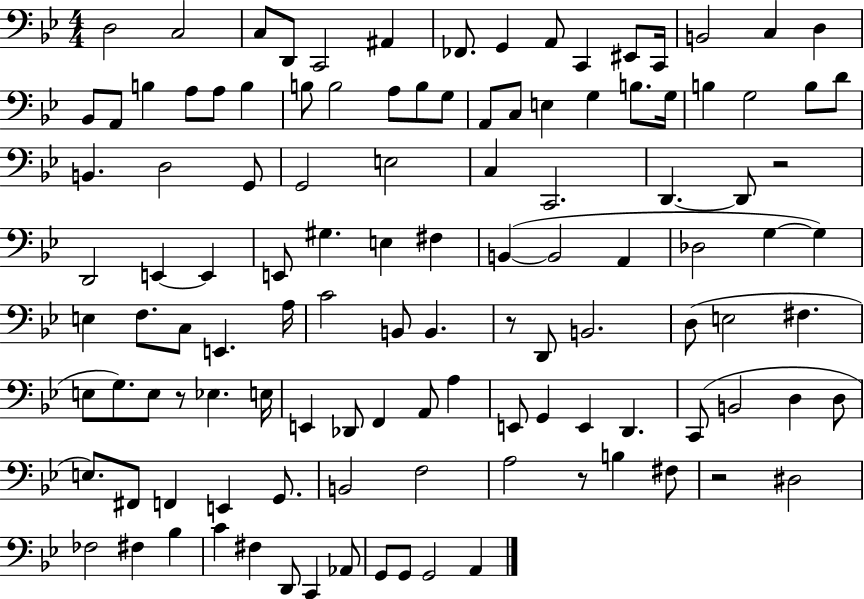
D3/h C3/h C3/e D2/e C2/h A#2/q Fb2/e. G2/q A2/e C2/q E#2/e C2/s B2/h C3/q D3/q Bb2/e A2/e B3/q A3/e A3/e B3/q B3/e B3/h A3/e B3/e G3/e A2/e C3/e E3/q G3/q B3/e. G3/s B3/q G3/h B3/e D4/e B2/q. D3/h G2/e G2/h E3/h C3/q C2/h. D2/q. D2/e R/h D2/h E2/q E2/q E2/e G#3/q. E3/q F#3/q B2/q B2/h A2/q Db3/h G3/q G3/q E3/q F3/e. C3/e E2/q. A3/s C4/h B2/e B2/q. R/e D2/e B2/h. D3/e E3/h F#3/q. E3/e G3/e. E3/e R/e Eb3/q. E3/s E2/q Db2/e F2/q A2/e A3/q E2/e G2/q E2/q D2/q. C2/e B2/h D3/q D3/e E3/e. F#2/e F2/q E2/q G2/e. B2/h F3/h A3/h R/e B3/q F#3/e R/h D#3/h Fb3/h F#3/q Bb3/q C4/q F#3/q D2/e C2/q Ab2/e G2/e G2/e G2/h A2/q